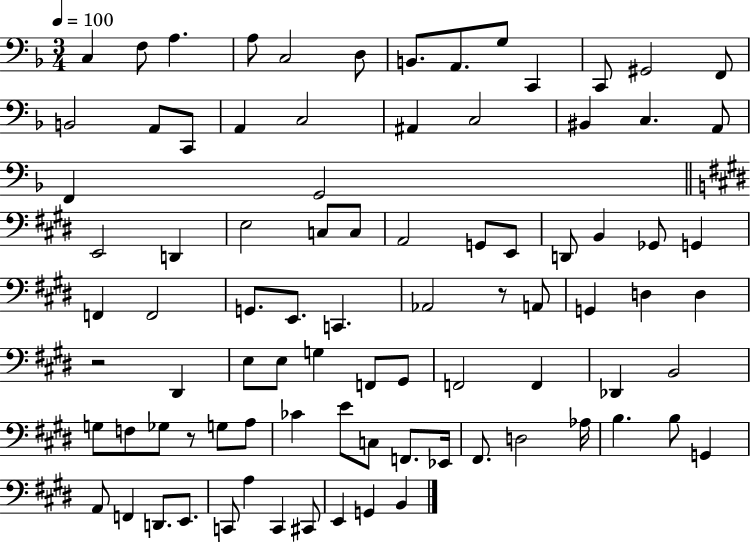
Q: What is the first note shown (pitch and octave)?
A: C3